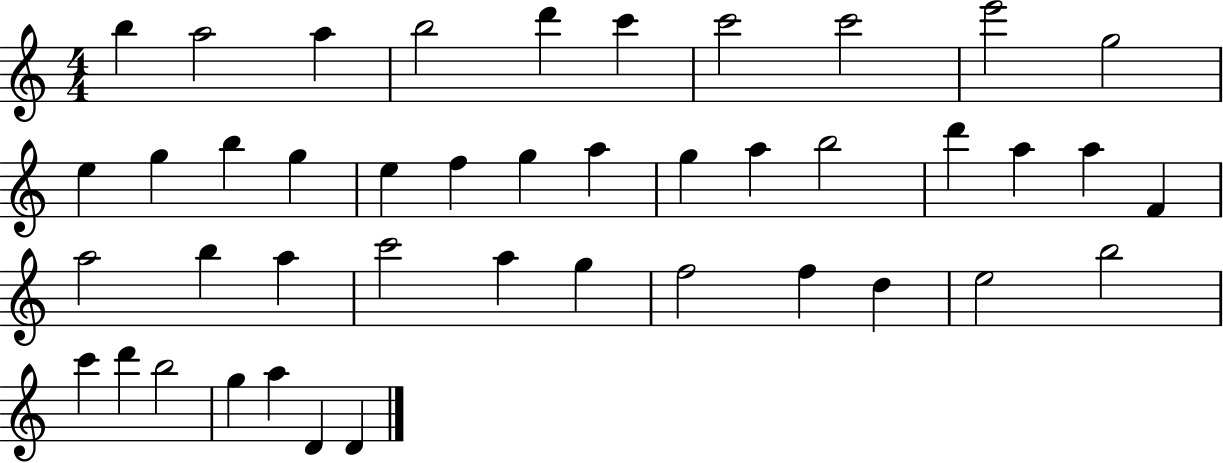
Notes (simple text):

B5/q A5/h A5/q B5/h D6/q C6/q C6/h C6/h E6/h G5/h E5/q G5/q B5/q G5/q E5/q F5/q G5/q A5/q G5/q A5/q B5/h D6/q A5/q A5/q F4/q A5/h B5/q A5/q C6/h A5/q G5/q F5/h F5/q D5/q E5/h B5/h C6/q D6/q B5/h G5/q A5/q D4/q D4/q